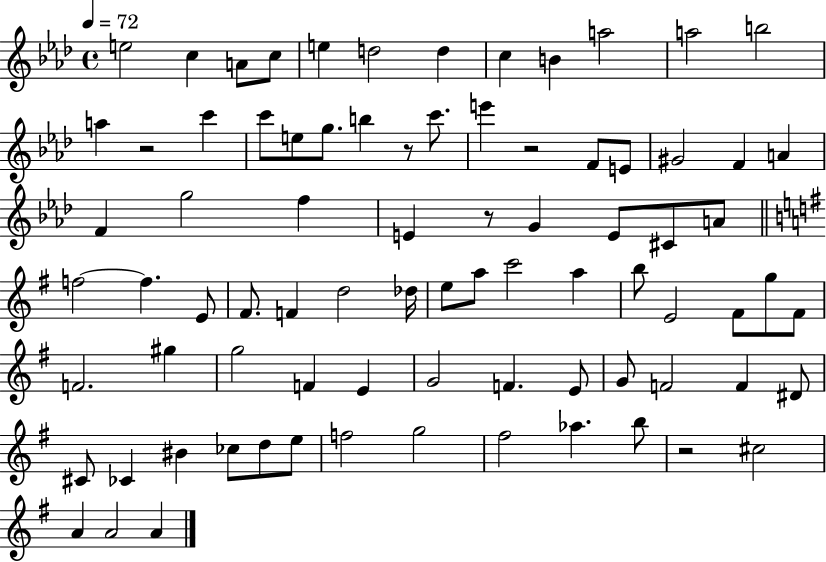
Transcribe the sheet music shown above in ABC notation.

X:1
T:
M:C
L:1/8
Q:1/4=72
K:Ab
=e4 c2 =A c | =e2 =d4 =d2 | c2 =B2 =a4 | =a4 =b4 |
=a2 z4 c'2 | c' =e g3/2 =b2 z c'3/2 | =e'2 z4 F =E | ^G4 F2 =A2 |
F2 g4 f2 | =E2 z G2 =E ^C =A ||
K:Em
=f4- =f3 E | F3/2 =F2 d4 _d/2 | e a c'4 a2 | b E4 F g F |
=F6 ^g2 | g4 =F2 E2 | G4 =F3 E | G =F4 =F2 ^D |
^C _C2 ^B2 _c d e | =f4 g4 | f4 _a3 b | z4 ^c4 |
A2 A4 A2 |]